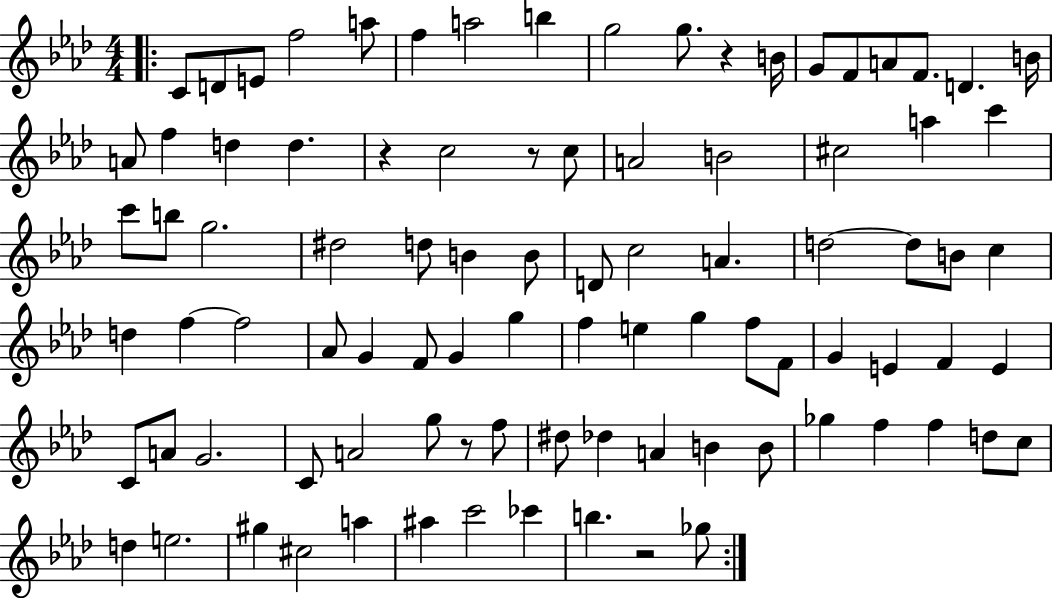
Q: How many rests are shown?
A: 5